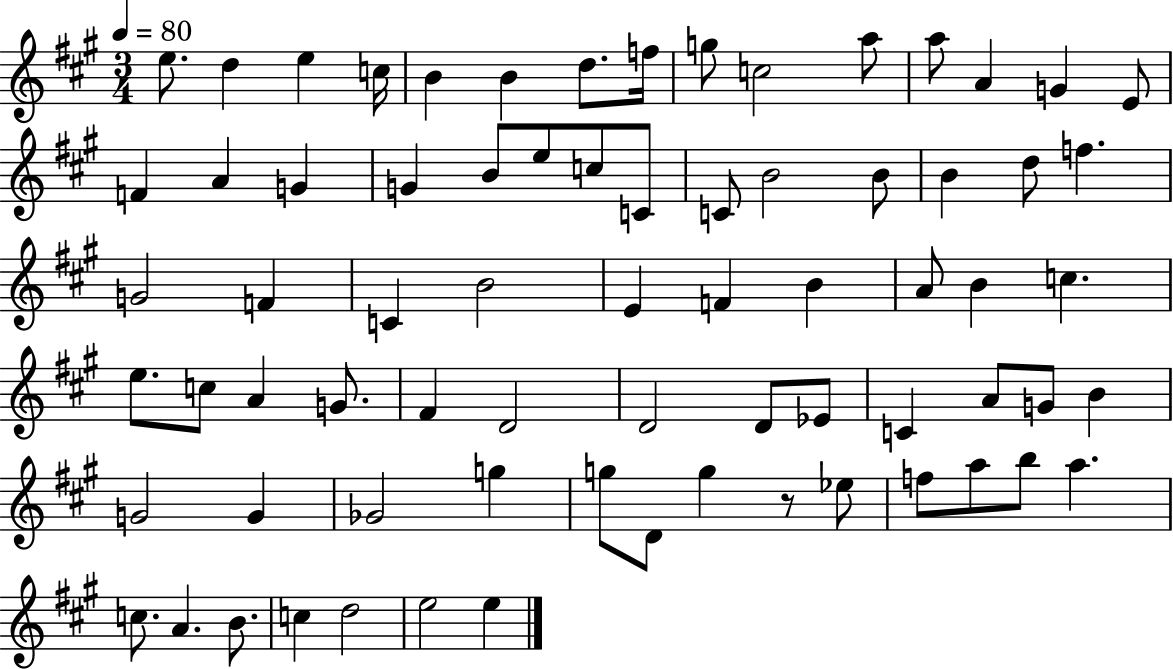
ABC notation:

X:1
T:
M:3/4
L:1/8
Q:1/4=80
K:A
e3/2 d2 e2 =c/2 | B2 B2 d3/2 =f/2 | =g =c4 a | a A2 =G2 E |
=F2 A2 =G2 | =G2 B e =c =C | =C B4 B | B2 d =f3 |
=G4 =F2 | =C2 B4 | E2 =F2 B2 | A B2 =c3 |
e3/2 =c A2 =G3/2 | F2 D4 | D4 D _E | =C2 A =G B2 |
=G4 =G2 | _G4 =g2 | =g D =g2 z _e | =f a b a3 |
=c3/2 A3 B3/2 | =c2 d4 | e4 e2 |]